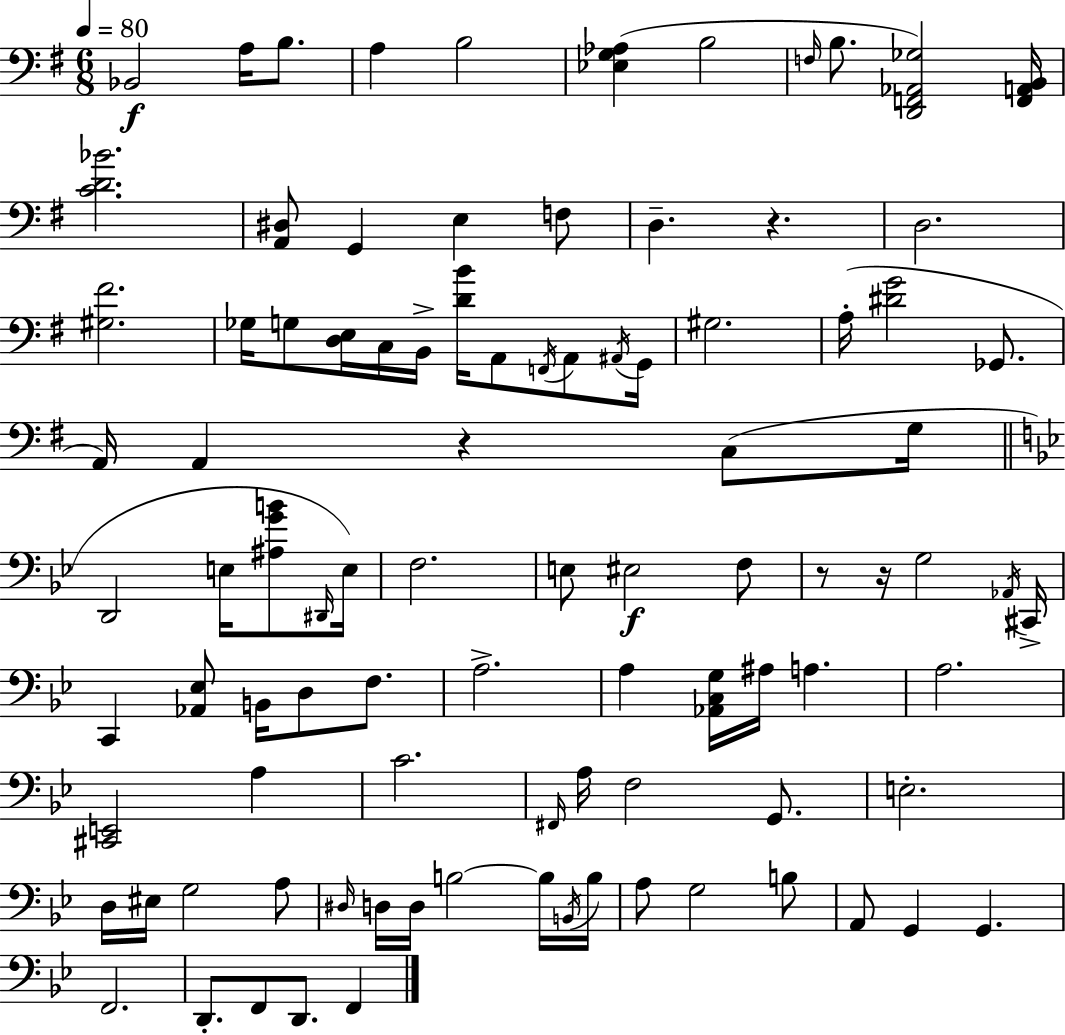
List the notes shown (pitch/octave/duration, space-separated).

Bb2/h A3/s B3/e. A3/q B3/h [Eb3,G3,Ab3]/q B3/h {F3/s} B3/e. [D2,F2,Ab2,Gb3]/h [F2,A2,B2]/s [C4,D4,Bb4]/h. [A2,D#3]/e G2/q E3/q F3/e D3/q. R/q. D3/h. [G#3,F#4]/h. Gb3/s G3/e [D3,E3]/s C3/s B2/s [D4,B4]/s A2/e {F2/s} A2/e {A#2/s} G2/s G#3/h. A3/s [D#4,G4]/h Gb2/e. A2/s A2/q R/q C3/e G3/s D2/h E3/s [A#3,G4,B4]/e {D#2/s} E3/s F3/h. E3/e E#3/h F3/e R/e R/s G3/h {Ab2/s} C#2/s C2/q [Ab2,Eb3]/e B2/s D3/e F3/e. A3/h. A3/q [Ab2,C3,G3]/s A#3/s A3/q. A3/h. [C#2,E2]/h A3/q C4/h. {F#2/s} A3/s F3/h G2/e. E3/h. D3/s E#3/s G3/h A3/e {D#3/s} D3/s D3/s B3/h B3/s {B2/s} B3/s A3/e G3/h B3/e A2/e G2/q G2/q. F2/h. D2/e. F2/e D2/e. F2/q